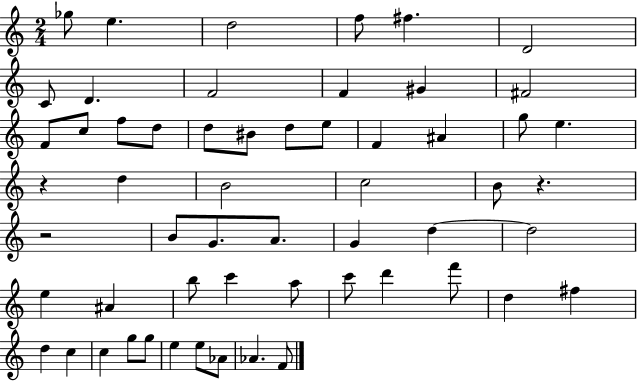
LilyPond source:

{
  \clef treble
  \numericTimeSignature
  \time 2/4
  \key c \major
  ges''8 e''4. | d''2 | f''8 fis''4. | d'2 | \break c'8 d'4. | f'2 | f'4 gis'4 | fis'2 | \break f'8 c''8 f''8 d''8 | d''8 bis'8 d''8 e''8 | f'4 ais'4 | g''8 e''4. | \break r4 d''4 | b'2 | c''2 | b'8 r4. | \break r2 | b'8 g'8. a'8. | g'4 d''4~ | d''2 | \break e''4 ais'4 | b''8 c'''4 a''8 | c'''8 d'''4 f'''8 | d''4 fis''4 | \break d''4 c''4 | c''4 g''8 g''8 | e''4 e''8 aes'8 | aes'4. f'8 | \break \bar "|."
}